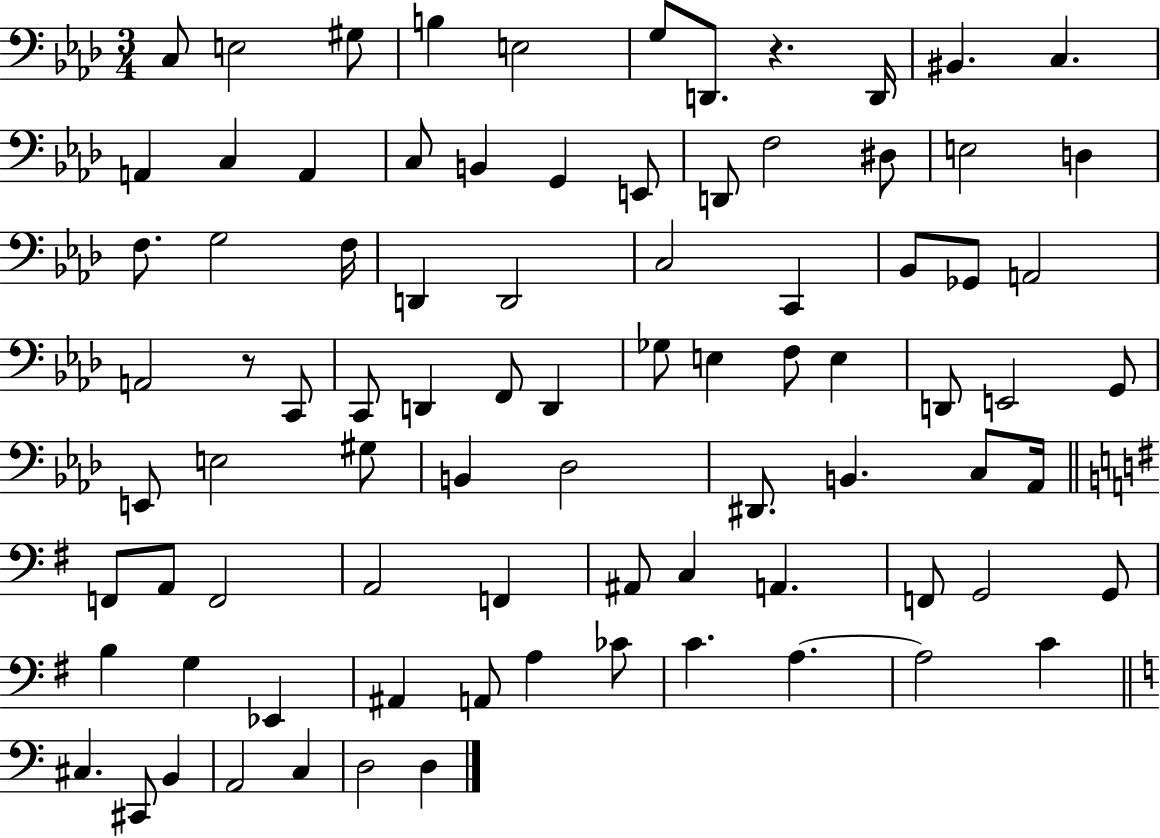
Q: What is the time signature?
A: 3/4